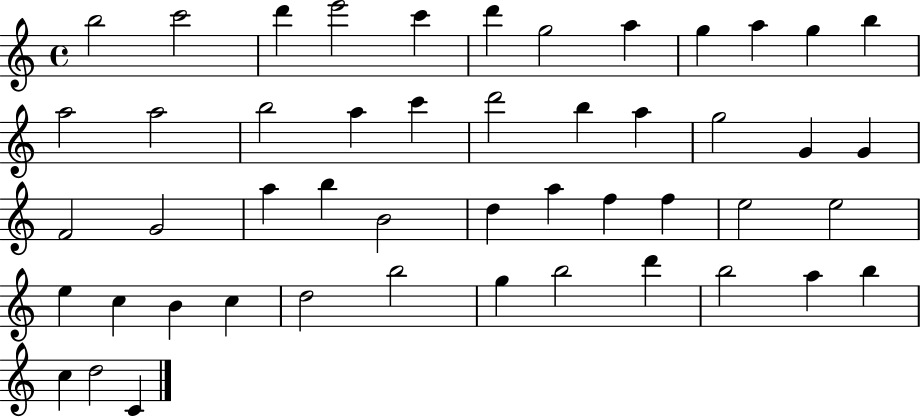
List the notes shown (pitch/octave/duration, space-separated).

B5/h C6/h D6/q E6/h C6/q D6/q G5/h A5/q G5/q A5/q G5/q B5/q A5/h A5/h B5/h A5/q C6/q D6/h B5/q A5/q G5/h G4/q G4/q F4/h G4/h A5/q B5/q B4/h D5/q A5/q F5/q F5/q E5/h E5/h E5/q C5/q B4/q C5/q D5/h B5/h G5/q B5/h D6/q B5/h A5/q B5/q C5/q D5/h C4/q